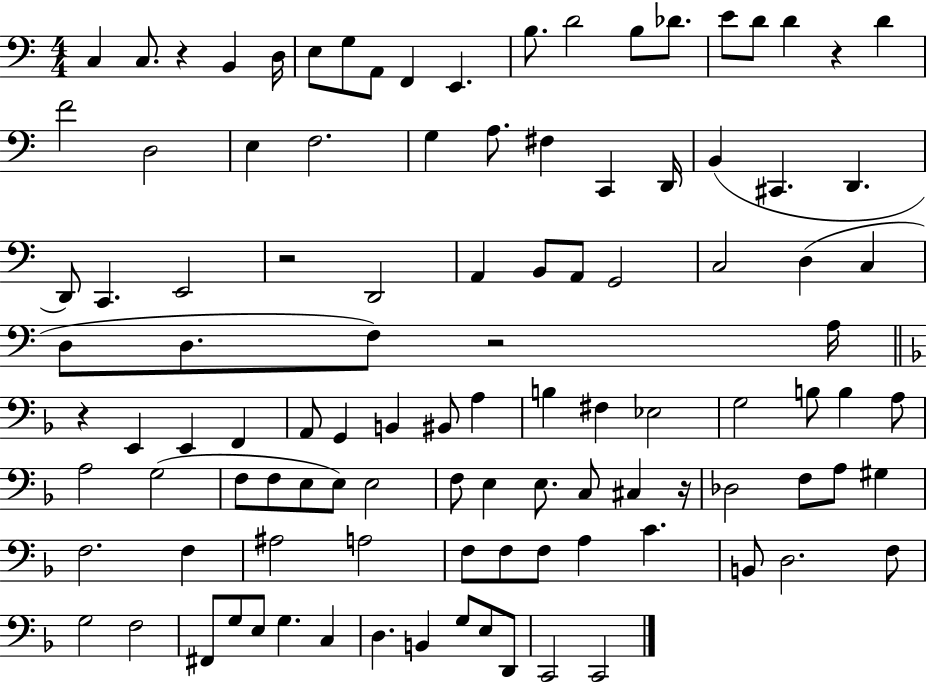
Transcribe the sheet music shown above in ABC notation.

X:1
T:
M:4/4
L:1/8
K:C clef=bass
C,2 C,3/2 z2 B,,2 D,/2 | E, G, A,, F,,2 E,,3 | B,3/2 D4 B, _D3/2 | E D D2 z2 D2 |
F4 D,4 | E,2 F,6 | G,2 A,3/2 ^F,2 C,,2 D,,/2 | (B,,2 ^C,,3 D,,3 |
D,,) C,,3 E,,4 | z4 D,,4 | A,,2 B,, A,, G,,4 | C,4 (D,2 C,2 |
D, D,3/2 F,) z4 A,/2 ||
K:F clef=bass
z2 E,,2 E,,2 F,,2 | A,, G,,2 =B,,2 ^B,, A,2 | =B,2 ^F,2 _E,4 | G,4 =B, =B,2 A, |
A,4 (G,4 | F, F, E, E,) E,4 | F, E,2 E,3/2 C, ^C,2 z/2 | _D,4 F, A, ^G,2 |
F,6 F,2 | ^A,4 =A,4 | F, F, F, A,2 C3 | =B,, D,6 F, |
G,4 F,4 | ^F,, G, E, G,3 C,2 | D,3 =B,,2 G, E, D,, | C,,4 C,,4 |]